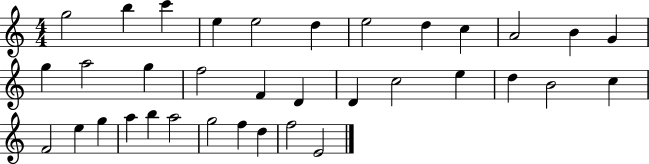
{
  \clef treble
  \numericTimeSignature
  \time 4/4
  \key c \major
  g''2 b''4 c'''4 | e''4 e''2 d''4 | e''2 d''4 c''4 | a'2 b'4 g'4 | \break g''4 a''2 g''4 | f''2 f'4 d'4 | d'4 c''2 e''4 | d''4 b'2 c''4 | \break f'2 e''4 g''4 | a''4 b''4 a''2 | g''2 f''4 d''4 | f''2 e'2 | \break \bar "|."
}